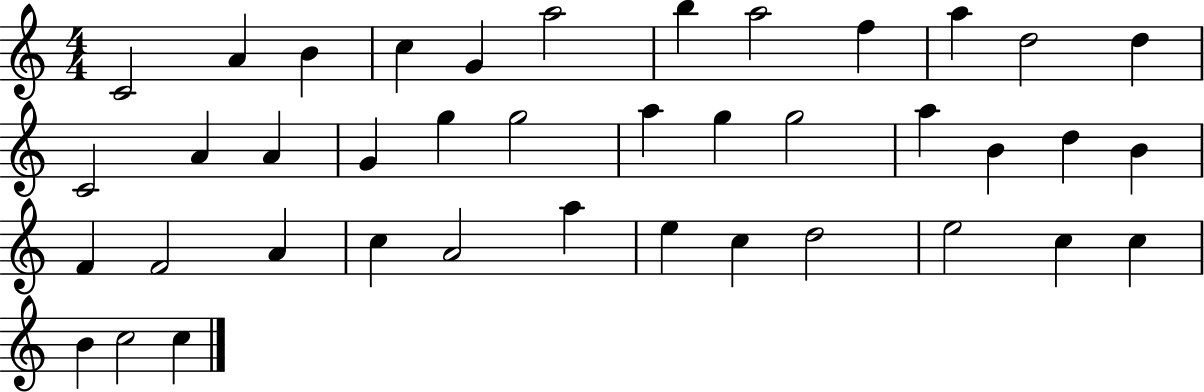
C4/h A4/q B4/q C5/q G4/q A5/h B5/q A5/h F5/q A5/q D5/h D5/q C4/h A4/q A4/q G4/q G5/q G5/h A5/q G5/q G5/h A5/q B4/q D5/q B4/q F4/q F4/h A4/q C5/q A4/h A5/q E5/q C5/q D5/h E5/h C5/q C5/q B4/q C5/h C5/q